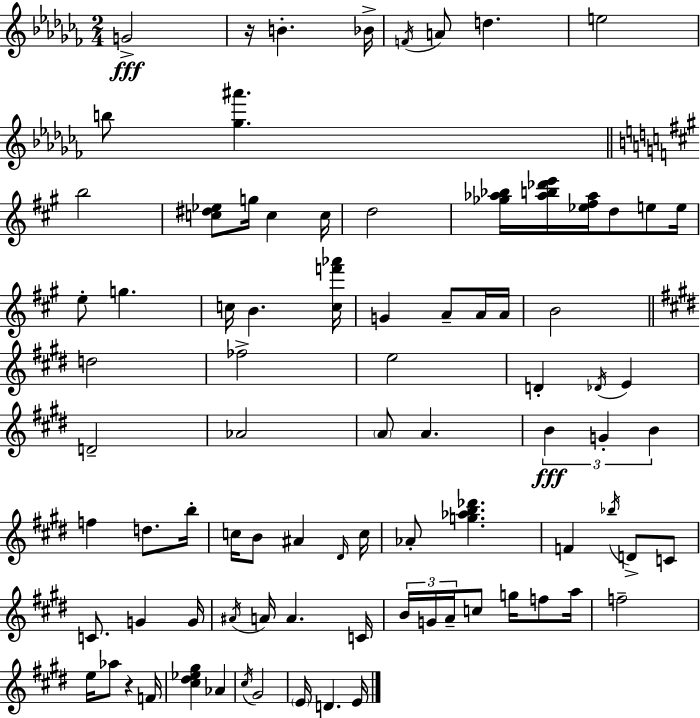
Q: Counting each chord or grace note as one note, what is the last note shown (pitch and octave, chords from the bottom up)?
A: E4